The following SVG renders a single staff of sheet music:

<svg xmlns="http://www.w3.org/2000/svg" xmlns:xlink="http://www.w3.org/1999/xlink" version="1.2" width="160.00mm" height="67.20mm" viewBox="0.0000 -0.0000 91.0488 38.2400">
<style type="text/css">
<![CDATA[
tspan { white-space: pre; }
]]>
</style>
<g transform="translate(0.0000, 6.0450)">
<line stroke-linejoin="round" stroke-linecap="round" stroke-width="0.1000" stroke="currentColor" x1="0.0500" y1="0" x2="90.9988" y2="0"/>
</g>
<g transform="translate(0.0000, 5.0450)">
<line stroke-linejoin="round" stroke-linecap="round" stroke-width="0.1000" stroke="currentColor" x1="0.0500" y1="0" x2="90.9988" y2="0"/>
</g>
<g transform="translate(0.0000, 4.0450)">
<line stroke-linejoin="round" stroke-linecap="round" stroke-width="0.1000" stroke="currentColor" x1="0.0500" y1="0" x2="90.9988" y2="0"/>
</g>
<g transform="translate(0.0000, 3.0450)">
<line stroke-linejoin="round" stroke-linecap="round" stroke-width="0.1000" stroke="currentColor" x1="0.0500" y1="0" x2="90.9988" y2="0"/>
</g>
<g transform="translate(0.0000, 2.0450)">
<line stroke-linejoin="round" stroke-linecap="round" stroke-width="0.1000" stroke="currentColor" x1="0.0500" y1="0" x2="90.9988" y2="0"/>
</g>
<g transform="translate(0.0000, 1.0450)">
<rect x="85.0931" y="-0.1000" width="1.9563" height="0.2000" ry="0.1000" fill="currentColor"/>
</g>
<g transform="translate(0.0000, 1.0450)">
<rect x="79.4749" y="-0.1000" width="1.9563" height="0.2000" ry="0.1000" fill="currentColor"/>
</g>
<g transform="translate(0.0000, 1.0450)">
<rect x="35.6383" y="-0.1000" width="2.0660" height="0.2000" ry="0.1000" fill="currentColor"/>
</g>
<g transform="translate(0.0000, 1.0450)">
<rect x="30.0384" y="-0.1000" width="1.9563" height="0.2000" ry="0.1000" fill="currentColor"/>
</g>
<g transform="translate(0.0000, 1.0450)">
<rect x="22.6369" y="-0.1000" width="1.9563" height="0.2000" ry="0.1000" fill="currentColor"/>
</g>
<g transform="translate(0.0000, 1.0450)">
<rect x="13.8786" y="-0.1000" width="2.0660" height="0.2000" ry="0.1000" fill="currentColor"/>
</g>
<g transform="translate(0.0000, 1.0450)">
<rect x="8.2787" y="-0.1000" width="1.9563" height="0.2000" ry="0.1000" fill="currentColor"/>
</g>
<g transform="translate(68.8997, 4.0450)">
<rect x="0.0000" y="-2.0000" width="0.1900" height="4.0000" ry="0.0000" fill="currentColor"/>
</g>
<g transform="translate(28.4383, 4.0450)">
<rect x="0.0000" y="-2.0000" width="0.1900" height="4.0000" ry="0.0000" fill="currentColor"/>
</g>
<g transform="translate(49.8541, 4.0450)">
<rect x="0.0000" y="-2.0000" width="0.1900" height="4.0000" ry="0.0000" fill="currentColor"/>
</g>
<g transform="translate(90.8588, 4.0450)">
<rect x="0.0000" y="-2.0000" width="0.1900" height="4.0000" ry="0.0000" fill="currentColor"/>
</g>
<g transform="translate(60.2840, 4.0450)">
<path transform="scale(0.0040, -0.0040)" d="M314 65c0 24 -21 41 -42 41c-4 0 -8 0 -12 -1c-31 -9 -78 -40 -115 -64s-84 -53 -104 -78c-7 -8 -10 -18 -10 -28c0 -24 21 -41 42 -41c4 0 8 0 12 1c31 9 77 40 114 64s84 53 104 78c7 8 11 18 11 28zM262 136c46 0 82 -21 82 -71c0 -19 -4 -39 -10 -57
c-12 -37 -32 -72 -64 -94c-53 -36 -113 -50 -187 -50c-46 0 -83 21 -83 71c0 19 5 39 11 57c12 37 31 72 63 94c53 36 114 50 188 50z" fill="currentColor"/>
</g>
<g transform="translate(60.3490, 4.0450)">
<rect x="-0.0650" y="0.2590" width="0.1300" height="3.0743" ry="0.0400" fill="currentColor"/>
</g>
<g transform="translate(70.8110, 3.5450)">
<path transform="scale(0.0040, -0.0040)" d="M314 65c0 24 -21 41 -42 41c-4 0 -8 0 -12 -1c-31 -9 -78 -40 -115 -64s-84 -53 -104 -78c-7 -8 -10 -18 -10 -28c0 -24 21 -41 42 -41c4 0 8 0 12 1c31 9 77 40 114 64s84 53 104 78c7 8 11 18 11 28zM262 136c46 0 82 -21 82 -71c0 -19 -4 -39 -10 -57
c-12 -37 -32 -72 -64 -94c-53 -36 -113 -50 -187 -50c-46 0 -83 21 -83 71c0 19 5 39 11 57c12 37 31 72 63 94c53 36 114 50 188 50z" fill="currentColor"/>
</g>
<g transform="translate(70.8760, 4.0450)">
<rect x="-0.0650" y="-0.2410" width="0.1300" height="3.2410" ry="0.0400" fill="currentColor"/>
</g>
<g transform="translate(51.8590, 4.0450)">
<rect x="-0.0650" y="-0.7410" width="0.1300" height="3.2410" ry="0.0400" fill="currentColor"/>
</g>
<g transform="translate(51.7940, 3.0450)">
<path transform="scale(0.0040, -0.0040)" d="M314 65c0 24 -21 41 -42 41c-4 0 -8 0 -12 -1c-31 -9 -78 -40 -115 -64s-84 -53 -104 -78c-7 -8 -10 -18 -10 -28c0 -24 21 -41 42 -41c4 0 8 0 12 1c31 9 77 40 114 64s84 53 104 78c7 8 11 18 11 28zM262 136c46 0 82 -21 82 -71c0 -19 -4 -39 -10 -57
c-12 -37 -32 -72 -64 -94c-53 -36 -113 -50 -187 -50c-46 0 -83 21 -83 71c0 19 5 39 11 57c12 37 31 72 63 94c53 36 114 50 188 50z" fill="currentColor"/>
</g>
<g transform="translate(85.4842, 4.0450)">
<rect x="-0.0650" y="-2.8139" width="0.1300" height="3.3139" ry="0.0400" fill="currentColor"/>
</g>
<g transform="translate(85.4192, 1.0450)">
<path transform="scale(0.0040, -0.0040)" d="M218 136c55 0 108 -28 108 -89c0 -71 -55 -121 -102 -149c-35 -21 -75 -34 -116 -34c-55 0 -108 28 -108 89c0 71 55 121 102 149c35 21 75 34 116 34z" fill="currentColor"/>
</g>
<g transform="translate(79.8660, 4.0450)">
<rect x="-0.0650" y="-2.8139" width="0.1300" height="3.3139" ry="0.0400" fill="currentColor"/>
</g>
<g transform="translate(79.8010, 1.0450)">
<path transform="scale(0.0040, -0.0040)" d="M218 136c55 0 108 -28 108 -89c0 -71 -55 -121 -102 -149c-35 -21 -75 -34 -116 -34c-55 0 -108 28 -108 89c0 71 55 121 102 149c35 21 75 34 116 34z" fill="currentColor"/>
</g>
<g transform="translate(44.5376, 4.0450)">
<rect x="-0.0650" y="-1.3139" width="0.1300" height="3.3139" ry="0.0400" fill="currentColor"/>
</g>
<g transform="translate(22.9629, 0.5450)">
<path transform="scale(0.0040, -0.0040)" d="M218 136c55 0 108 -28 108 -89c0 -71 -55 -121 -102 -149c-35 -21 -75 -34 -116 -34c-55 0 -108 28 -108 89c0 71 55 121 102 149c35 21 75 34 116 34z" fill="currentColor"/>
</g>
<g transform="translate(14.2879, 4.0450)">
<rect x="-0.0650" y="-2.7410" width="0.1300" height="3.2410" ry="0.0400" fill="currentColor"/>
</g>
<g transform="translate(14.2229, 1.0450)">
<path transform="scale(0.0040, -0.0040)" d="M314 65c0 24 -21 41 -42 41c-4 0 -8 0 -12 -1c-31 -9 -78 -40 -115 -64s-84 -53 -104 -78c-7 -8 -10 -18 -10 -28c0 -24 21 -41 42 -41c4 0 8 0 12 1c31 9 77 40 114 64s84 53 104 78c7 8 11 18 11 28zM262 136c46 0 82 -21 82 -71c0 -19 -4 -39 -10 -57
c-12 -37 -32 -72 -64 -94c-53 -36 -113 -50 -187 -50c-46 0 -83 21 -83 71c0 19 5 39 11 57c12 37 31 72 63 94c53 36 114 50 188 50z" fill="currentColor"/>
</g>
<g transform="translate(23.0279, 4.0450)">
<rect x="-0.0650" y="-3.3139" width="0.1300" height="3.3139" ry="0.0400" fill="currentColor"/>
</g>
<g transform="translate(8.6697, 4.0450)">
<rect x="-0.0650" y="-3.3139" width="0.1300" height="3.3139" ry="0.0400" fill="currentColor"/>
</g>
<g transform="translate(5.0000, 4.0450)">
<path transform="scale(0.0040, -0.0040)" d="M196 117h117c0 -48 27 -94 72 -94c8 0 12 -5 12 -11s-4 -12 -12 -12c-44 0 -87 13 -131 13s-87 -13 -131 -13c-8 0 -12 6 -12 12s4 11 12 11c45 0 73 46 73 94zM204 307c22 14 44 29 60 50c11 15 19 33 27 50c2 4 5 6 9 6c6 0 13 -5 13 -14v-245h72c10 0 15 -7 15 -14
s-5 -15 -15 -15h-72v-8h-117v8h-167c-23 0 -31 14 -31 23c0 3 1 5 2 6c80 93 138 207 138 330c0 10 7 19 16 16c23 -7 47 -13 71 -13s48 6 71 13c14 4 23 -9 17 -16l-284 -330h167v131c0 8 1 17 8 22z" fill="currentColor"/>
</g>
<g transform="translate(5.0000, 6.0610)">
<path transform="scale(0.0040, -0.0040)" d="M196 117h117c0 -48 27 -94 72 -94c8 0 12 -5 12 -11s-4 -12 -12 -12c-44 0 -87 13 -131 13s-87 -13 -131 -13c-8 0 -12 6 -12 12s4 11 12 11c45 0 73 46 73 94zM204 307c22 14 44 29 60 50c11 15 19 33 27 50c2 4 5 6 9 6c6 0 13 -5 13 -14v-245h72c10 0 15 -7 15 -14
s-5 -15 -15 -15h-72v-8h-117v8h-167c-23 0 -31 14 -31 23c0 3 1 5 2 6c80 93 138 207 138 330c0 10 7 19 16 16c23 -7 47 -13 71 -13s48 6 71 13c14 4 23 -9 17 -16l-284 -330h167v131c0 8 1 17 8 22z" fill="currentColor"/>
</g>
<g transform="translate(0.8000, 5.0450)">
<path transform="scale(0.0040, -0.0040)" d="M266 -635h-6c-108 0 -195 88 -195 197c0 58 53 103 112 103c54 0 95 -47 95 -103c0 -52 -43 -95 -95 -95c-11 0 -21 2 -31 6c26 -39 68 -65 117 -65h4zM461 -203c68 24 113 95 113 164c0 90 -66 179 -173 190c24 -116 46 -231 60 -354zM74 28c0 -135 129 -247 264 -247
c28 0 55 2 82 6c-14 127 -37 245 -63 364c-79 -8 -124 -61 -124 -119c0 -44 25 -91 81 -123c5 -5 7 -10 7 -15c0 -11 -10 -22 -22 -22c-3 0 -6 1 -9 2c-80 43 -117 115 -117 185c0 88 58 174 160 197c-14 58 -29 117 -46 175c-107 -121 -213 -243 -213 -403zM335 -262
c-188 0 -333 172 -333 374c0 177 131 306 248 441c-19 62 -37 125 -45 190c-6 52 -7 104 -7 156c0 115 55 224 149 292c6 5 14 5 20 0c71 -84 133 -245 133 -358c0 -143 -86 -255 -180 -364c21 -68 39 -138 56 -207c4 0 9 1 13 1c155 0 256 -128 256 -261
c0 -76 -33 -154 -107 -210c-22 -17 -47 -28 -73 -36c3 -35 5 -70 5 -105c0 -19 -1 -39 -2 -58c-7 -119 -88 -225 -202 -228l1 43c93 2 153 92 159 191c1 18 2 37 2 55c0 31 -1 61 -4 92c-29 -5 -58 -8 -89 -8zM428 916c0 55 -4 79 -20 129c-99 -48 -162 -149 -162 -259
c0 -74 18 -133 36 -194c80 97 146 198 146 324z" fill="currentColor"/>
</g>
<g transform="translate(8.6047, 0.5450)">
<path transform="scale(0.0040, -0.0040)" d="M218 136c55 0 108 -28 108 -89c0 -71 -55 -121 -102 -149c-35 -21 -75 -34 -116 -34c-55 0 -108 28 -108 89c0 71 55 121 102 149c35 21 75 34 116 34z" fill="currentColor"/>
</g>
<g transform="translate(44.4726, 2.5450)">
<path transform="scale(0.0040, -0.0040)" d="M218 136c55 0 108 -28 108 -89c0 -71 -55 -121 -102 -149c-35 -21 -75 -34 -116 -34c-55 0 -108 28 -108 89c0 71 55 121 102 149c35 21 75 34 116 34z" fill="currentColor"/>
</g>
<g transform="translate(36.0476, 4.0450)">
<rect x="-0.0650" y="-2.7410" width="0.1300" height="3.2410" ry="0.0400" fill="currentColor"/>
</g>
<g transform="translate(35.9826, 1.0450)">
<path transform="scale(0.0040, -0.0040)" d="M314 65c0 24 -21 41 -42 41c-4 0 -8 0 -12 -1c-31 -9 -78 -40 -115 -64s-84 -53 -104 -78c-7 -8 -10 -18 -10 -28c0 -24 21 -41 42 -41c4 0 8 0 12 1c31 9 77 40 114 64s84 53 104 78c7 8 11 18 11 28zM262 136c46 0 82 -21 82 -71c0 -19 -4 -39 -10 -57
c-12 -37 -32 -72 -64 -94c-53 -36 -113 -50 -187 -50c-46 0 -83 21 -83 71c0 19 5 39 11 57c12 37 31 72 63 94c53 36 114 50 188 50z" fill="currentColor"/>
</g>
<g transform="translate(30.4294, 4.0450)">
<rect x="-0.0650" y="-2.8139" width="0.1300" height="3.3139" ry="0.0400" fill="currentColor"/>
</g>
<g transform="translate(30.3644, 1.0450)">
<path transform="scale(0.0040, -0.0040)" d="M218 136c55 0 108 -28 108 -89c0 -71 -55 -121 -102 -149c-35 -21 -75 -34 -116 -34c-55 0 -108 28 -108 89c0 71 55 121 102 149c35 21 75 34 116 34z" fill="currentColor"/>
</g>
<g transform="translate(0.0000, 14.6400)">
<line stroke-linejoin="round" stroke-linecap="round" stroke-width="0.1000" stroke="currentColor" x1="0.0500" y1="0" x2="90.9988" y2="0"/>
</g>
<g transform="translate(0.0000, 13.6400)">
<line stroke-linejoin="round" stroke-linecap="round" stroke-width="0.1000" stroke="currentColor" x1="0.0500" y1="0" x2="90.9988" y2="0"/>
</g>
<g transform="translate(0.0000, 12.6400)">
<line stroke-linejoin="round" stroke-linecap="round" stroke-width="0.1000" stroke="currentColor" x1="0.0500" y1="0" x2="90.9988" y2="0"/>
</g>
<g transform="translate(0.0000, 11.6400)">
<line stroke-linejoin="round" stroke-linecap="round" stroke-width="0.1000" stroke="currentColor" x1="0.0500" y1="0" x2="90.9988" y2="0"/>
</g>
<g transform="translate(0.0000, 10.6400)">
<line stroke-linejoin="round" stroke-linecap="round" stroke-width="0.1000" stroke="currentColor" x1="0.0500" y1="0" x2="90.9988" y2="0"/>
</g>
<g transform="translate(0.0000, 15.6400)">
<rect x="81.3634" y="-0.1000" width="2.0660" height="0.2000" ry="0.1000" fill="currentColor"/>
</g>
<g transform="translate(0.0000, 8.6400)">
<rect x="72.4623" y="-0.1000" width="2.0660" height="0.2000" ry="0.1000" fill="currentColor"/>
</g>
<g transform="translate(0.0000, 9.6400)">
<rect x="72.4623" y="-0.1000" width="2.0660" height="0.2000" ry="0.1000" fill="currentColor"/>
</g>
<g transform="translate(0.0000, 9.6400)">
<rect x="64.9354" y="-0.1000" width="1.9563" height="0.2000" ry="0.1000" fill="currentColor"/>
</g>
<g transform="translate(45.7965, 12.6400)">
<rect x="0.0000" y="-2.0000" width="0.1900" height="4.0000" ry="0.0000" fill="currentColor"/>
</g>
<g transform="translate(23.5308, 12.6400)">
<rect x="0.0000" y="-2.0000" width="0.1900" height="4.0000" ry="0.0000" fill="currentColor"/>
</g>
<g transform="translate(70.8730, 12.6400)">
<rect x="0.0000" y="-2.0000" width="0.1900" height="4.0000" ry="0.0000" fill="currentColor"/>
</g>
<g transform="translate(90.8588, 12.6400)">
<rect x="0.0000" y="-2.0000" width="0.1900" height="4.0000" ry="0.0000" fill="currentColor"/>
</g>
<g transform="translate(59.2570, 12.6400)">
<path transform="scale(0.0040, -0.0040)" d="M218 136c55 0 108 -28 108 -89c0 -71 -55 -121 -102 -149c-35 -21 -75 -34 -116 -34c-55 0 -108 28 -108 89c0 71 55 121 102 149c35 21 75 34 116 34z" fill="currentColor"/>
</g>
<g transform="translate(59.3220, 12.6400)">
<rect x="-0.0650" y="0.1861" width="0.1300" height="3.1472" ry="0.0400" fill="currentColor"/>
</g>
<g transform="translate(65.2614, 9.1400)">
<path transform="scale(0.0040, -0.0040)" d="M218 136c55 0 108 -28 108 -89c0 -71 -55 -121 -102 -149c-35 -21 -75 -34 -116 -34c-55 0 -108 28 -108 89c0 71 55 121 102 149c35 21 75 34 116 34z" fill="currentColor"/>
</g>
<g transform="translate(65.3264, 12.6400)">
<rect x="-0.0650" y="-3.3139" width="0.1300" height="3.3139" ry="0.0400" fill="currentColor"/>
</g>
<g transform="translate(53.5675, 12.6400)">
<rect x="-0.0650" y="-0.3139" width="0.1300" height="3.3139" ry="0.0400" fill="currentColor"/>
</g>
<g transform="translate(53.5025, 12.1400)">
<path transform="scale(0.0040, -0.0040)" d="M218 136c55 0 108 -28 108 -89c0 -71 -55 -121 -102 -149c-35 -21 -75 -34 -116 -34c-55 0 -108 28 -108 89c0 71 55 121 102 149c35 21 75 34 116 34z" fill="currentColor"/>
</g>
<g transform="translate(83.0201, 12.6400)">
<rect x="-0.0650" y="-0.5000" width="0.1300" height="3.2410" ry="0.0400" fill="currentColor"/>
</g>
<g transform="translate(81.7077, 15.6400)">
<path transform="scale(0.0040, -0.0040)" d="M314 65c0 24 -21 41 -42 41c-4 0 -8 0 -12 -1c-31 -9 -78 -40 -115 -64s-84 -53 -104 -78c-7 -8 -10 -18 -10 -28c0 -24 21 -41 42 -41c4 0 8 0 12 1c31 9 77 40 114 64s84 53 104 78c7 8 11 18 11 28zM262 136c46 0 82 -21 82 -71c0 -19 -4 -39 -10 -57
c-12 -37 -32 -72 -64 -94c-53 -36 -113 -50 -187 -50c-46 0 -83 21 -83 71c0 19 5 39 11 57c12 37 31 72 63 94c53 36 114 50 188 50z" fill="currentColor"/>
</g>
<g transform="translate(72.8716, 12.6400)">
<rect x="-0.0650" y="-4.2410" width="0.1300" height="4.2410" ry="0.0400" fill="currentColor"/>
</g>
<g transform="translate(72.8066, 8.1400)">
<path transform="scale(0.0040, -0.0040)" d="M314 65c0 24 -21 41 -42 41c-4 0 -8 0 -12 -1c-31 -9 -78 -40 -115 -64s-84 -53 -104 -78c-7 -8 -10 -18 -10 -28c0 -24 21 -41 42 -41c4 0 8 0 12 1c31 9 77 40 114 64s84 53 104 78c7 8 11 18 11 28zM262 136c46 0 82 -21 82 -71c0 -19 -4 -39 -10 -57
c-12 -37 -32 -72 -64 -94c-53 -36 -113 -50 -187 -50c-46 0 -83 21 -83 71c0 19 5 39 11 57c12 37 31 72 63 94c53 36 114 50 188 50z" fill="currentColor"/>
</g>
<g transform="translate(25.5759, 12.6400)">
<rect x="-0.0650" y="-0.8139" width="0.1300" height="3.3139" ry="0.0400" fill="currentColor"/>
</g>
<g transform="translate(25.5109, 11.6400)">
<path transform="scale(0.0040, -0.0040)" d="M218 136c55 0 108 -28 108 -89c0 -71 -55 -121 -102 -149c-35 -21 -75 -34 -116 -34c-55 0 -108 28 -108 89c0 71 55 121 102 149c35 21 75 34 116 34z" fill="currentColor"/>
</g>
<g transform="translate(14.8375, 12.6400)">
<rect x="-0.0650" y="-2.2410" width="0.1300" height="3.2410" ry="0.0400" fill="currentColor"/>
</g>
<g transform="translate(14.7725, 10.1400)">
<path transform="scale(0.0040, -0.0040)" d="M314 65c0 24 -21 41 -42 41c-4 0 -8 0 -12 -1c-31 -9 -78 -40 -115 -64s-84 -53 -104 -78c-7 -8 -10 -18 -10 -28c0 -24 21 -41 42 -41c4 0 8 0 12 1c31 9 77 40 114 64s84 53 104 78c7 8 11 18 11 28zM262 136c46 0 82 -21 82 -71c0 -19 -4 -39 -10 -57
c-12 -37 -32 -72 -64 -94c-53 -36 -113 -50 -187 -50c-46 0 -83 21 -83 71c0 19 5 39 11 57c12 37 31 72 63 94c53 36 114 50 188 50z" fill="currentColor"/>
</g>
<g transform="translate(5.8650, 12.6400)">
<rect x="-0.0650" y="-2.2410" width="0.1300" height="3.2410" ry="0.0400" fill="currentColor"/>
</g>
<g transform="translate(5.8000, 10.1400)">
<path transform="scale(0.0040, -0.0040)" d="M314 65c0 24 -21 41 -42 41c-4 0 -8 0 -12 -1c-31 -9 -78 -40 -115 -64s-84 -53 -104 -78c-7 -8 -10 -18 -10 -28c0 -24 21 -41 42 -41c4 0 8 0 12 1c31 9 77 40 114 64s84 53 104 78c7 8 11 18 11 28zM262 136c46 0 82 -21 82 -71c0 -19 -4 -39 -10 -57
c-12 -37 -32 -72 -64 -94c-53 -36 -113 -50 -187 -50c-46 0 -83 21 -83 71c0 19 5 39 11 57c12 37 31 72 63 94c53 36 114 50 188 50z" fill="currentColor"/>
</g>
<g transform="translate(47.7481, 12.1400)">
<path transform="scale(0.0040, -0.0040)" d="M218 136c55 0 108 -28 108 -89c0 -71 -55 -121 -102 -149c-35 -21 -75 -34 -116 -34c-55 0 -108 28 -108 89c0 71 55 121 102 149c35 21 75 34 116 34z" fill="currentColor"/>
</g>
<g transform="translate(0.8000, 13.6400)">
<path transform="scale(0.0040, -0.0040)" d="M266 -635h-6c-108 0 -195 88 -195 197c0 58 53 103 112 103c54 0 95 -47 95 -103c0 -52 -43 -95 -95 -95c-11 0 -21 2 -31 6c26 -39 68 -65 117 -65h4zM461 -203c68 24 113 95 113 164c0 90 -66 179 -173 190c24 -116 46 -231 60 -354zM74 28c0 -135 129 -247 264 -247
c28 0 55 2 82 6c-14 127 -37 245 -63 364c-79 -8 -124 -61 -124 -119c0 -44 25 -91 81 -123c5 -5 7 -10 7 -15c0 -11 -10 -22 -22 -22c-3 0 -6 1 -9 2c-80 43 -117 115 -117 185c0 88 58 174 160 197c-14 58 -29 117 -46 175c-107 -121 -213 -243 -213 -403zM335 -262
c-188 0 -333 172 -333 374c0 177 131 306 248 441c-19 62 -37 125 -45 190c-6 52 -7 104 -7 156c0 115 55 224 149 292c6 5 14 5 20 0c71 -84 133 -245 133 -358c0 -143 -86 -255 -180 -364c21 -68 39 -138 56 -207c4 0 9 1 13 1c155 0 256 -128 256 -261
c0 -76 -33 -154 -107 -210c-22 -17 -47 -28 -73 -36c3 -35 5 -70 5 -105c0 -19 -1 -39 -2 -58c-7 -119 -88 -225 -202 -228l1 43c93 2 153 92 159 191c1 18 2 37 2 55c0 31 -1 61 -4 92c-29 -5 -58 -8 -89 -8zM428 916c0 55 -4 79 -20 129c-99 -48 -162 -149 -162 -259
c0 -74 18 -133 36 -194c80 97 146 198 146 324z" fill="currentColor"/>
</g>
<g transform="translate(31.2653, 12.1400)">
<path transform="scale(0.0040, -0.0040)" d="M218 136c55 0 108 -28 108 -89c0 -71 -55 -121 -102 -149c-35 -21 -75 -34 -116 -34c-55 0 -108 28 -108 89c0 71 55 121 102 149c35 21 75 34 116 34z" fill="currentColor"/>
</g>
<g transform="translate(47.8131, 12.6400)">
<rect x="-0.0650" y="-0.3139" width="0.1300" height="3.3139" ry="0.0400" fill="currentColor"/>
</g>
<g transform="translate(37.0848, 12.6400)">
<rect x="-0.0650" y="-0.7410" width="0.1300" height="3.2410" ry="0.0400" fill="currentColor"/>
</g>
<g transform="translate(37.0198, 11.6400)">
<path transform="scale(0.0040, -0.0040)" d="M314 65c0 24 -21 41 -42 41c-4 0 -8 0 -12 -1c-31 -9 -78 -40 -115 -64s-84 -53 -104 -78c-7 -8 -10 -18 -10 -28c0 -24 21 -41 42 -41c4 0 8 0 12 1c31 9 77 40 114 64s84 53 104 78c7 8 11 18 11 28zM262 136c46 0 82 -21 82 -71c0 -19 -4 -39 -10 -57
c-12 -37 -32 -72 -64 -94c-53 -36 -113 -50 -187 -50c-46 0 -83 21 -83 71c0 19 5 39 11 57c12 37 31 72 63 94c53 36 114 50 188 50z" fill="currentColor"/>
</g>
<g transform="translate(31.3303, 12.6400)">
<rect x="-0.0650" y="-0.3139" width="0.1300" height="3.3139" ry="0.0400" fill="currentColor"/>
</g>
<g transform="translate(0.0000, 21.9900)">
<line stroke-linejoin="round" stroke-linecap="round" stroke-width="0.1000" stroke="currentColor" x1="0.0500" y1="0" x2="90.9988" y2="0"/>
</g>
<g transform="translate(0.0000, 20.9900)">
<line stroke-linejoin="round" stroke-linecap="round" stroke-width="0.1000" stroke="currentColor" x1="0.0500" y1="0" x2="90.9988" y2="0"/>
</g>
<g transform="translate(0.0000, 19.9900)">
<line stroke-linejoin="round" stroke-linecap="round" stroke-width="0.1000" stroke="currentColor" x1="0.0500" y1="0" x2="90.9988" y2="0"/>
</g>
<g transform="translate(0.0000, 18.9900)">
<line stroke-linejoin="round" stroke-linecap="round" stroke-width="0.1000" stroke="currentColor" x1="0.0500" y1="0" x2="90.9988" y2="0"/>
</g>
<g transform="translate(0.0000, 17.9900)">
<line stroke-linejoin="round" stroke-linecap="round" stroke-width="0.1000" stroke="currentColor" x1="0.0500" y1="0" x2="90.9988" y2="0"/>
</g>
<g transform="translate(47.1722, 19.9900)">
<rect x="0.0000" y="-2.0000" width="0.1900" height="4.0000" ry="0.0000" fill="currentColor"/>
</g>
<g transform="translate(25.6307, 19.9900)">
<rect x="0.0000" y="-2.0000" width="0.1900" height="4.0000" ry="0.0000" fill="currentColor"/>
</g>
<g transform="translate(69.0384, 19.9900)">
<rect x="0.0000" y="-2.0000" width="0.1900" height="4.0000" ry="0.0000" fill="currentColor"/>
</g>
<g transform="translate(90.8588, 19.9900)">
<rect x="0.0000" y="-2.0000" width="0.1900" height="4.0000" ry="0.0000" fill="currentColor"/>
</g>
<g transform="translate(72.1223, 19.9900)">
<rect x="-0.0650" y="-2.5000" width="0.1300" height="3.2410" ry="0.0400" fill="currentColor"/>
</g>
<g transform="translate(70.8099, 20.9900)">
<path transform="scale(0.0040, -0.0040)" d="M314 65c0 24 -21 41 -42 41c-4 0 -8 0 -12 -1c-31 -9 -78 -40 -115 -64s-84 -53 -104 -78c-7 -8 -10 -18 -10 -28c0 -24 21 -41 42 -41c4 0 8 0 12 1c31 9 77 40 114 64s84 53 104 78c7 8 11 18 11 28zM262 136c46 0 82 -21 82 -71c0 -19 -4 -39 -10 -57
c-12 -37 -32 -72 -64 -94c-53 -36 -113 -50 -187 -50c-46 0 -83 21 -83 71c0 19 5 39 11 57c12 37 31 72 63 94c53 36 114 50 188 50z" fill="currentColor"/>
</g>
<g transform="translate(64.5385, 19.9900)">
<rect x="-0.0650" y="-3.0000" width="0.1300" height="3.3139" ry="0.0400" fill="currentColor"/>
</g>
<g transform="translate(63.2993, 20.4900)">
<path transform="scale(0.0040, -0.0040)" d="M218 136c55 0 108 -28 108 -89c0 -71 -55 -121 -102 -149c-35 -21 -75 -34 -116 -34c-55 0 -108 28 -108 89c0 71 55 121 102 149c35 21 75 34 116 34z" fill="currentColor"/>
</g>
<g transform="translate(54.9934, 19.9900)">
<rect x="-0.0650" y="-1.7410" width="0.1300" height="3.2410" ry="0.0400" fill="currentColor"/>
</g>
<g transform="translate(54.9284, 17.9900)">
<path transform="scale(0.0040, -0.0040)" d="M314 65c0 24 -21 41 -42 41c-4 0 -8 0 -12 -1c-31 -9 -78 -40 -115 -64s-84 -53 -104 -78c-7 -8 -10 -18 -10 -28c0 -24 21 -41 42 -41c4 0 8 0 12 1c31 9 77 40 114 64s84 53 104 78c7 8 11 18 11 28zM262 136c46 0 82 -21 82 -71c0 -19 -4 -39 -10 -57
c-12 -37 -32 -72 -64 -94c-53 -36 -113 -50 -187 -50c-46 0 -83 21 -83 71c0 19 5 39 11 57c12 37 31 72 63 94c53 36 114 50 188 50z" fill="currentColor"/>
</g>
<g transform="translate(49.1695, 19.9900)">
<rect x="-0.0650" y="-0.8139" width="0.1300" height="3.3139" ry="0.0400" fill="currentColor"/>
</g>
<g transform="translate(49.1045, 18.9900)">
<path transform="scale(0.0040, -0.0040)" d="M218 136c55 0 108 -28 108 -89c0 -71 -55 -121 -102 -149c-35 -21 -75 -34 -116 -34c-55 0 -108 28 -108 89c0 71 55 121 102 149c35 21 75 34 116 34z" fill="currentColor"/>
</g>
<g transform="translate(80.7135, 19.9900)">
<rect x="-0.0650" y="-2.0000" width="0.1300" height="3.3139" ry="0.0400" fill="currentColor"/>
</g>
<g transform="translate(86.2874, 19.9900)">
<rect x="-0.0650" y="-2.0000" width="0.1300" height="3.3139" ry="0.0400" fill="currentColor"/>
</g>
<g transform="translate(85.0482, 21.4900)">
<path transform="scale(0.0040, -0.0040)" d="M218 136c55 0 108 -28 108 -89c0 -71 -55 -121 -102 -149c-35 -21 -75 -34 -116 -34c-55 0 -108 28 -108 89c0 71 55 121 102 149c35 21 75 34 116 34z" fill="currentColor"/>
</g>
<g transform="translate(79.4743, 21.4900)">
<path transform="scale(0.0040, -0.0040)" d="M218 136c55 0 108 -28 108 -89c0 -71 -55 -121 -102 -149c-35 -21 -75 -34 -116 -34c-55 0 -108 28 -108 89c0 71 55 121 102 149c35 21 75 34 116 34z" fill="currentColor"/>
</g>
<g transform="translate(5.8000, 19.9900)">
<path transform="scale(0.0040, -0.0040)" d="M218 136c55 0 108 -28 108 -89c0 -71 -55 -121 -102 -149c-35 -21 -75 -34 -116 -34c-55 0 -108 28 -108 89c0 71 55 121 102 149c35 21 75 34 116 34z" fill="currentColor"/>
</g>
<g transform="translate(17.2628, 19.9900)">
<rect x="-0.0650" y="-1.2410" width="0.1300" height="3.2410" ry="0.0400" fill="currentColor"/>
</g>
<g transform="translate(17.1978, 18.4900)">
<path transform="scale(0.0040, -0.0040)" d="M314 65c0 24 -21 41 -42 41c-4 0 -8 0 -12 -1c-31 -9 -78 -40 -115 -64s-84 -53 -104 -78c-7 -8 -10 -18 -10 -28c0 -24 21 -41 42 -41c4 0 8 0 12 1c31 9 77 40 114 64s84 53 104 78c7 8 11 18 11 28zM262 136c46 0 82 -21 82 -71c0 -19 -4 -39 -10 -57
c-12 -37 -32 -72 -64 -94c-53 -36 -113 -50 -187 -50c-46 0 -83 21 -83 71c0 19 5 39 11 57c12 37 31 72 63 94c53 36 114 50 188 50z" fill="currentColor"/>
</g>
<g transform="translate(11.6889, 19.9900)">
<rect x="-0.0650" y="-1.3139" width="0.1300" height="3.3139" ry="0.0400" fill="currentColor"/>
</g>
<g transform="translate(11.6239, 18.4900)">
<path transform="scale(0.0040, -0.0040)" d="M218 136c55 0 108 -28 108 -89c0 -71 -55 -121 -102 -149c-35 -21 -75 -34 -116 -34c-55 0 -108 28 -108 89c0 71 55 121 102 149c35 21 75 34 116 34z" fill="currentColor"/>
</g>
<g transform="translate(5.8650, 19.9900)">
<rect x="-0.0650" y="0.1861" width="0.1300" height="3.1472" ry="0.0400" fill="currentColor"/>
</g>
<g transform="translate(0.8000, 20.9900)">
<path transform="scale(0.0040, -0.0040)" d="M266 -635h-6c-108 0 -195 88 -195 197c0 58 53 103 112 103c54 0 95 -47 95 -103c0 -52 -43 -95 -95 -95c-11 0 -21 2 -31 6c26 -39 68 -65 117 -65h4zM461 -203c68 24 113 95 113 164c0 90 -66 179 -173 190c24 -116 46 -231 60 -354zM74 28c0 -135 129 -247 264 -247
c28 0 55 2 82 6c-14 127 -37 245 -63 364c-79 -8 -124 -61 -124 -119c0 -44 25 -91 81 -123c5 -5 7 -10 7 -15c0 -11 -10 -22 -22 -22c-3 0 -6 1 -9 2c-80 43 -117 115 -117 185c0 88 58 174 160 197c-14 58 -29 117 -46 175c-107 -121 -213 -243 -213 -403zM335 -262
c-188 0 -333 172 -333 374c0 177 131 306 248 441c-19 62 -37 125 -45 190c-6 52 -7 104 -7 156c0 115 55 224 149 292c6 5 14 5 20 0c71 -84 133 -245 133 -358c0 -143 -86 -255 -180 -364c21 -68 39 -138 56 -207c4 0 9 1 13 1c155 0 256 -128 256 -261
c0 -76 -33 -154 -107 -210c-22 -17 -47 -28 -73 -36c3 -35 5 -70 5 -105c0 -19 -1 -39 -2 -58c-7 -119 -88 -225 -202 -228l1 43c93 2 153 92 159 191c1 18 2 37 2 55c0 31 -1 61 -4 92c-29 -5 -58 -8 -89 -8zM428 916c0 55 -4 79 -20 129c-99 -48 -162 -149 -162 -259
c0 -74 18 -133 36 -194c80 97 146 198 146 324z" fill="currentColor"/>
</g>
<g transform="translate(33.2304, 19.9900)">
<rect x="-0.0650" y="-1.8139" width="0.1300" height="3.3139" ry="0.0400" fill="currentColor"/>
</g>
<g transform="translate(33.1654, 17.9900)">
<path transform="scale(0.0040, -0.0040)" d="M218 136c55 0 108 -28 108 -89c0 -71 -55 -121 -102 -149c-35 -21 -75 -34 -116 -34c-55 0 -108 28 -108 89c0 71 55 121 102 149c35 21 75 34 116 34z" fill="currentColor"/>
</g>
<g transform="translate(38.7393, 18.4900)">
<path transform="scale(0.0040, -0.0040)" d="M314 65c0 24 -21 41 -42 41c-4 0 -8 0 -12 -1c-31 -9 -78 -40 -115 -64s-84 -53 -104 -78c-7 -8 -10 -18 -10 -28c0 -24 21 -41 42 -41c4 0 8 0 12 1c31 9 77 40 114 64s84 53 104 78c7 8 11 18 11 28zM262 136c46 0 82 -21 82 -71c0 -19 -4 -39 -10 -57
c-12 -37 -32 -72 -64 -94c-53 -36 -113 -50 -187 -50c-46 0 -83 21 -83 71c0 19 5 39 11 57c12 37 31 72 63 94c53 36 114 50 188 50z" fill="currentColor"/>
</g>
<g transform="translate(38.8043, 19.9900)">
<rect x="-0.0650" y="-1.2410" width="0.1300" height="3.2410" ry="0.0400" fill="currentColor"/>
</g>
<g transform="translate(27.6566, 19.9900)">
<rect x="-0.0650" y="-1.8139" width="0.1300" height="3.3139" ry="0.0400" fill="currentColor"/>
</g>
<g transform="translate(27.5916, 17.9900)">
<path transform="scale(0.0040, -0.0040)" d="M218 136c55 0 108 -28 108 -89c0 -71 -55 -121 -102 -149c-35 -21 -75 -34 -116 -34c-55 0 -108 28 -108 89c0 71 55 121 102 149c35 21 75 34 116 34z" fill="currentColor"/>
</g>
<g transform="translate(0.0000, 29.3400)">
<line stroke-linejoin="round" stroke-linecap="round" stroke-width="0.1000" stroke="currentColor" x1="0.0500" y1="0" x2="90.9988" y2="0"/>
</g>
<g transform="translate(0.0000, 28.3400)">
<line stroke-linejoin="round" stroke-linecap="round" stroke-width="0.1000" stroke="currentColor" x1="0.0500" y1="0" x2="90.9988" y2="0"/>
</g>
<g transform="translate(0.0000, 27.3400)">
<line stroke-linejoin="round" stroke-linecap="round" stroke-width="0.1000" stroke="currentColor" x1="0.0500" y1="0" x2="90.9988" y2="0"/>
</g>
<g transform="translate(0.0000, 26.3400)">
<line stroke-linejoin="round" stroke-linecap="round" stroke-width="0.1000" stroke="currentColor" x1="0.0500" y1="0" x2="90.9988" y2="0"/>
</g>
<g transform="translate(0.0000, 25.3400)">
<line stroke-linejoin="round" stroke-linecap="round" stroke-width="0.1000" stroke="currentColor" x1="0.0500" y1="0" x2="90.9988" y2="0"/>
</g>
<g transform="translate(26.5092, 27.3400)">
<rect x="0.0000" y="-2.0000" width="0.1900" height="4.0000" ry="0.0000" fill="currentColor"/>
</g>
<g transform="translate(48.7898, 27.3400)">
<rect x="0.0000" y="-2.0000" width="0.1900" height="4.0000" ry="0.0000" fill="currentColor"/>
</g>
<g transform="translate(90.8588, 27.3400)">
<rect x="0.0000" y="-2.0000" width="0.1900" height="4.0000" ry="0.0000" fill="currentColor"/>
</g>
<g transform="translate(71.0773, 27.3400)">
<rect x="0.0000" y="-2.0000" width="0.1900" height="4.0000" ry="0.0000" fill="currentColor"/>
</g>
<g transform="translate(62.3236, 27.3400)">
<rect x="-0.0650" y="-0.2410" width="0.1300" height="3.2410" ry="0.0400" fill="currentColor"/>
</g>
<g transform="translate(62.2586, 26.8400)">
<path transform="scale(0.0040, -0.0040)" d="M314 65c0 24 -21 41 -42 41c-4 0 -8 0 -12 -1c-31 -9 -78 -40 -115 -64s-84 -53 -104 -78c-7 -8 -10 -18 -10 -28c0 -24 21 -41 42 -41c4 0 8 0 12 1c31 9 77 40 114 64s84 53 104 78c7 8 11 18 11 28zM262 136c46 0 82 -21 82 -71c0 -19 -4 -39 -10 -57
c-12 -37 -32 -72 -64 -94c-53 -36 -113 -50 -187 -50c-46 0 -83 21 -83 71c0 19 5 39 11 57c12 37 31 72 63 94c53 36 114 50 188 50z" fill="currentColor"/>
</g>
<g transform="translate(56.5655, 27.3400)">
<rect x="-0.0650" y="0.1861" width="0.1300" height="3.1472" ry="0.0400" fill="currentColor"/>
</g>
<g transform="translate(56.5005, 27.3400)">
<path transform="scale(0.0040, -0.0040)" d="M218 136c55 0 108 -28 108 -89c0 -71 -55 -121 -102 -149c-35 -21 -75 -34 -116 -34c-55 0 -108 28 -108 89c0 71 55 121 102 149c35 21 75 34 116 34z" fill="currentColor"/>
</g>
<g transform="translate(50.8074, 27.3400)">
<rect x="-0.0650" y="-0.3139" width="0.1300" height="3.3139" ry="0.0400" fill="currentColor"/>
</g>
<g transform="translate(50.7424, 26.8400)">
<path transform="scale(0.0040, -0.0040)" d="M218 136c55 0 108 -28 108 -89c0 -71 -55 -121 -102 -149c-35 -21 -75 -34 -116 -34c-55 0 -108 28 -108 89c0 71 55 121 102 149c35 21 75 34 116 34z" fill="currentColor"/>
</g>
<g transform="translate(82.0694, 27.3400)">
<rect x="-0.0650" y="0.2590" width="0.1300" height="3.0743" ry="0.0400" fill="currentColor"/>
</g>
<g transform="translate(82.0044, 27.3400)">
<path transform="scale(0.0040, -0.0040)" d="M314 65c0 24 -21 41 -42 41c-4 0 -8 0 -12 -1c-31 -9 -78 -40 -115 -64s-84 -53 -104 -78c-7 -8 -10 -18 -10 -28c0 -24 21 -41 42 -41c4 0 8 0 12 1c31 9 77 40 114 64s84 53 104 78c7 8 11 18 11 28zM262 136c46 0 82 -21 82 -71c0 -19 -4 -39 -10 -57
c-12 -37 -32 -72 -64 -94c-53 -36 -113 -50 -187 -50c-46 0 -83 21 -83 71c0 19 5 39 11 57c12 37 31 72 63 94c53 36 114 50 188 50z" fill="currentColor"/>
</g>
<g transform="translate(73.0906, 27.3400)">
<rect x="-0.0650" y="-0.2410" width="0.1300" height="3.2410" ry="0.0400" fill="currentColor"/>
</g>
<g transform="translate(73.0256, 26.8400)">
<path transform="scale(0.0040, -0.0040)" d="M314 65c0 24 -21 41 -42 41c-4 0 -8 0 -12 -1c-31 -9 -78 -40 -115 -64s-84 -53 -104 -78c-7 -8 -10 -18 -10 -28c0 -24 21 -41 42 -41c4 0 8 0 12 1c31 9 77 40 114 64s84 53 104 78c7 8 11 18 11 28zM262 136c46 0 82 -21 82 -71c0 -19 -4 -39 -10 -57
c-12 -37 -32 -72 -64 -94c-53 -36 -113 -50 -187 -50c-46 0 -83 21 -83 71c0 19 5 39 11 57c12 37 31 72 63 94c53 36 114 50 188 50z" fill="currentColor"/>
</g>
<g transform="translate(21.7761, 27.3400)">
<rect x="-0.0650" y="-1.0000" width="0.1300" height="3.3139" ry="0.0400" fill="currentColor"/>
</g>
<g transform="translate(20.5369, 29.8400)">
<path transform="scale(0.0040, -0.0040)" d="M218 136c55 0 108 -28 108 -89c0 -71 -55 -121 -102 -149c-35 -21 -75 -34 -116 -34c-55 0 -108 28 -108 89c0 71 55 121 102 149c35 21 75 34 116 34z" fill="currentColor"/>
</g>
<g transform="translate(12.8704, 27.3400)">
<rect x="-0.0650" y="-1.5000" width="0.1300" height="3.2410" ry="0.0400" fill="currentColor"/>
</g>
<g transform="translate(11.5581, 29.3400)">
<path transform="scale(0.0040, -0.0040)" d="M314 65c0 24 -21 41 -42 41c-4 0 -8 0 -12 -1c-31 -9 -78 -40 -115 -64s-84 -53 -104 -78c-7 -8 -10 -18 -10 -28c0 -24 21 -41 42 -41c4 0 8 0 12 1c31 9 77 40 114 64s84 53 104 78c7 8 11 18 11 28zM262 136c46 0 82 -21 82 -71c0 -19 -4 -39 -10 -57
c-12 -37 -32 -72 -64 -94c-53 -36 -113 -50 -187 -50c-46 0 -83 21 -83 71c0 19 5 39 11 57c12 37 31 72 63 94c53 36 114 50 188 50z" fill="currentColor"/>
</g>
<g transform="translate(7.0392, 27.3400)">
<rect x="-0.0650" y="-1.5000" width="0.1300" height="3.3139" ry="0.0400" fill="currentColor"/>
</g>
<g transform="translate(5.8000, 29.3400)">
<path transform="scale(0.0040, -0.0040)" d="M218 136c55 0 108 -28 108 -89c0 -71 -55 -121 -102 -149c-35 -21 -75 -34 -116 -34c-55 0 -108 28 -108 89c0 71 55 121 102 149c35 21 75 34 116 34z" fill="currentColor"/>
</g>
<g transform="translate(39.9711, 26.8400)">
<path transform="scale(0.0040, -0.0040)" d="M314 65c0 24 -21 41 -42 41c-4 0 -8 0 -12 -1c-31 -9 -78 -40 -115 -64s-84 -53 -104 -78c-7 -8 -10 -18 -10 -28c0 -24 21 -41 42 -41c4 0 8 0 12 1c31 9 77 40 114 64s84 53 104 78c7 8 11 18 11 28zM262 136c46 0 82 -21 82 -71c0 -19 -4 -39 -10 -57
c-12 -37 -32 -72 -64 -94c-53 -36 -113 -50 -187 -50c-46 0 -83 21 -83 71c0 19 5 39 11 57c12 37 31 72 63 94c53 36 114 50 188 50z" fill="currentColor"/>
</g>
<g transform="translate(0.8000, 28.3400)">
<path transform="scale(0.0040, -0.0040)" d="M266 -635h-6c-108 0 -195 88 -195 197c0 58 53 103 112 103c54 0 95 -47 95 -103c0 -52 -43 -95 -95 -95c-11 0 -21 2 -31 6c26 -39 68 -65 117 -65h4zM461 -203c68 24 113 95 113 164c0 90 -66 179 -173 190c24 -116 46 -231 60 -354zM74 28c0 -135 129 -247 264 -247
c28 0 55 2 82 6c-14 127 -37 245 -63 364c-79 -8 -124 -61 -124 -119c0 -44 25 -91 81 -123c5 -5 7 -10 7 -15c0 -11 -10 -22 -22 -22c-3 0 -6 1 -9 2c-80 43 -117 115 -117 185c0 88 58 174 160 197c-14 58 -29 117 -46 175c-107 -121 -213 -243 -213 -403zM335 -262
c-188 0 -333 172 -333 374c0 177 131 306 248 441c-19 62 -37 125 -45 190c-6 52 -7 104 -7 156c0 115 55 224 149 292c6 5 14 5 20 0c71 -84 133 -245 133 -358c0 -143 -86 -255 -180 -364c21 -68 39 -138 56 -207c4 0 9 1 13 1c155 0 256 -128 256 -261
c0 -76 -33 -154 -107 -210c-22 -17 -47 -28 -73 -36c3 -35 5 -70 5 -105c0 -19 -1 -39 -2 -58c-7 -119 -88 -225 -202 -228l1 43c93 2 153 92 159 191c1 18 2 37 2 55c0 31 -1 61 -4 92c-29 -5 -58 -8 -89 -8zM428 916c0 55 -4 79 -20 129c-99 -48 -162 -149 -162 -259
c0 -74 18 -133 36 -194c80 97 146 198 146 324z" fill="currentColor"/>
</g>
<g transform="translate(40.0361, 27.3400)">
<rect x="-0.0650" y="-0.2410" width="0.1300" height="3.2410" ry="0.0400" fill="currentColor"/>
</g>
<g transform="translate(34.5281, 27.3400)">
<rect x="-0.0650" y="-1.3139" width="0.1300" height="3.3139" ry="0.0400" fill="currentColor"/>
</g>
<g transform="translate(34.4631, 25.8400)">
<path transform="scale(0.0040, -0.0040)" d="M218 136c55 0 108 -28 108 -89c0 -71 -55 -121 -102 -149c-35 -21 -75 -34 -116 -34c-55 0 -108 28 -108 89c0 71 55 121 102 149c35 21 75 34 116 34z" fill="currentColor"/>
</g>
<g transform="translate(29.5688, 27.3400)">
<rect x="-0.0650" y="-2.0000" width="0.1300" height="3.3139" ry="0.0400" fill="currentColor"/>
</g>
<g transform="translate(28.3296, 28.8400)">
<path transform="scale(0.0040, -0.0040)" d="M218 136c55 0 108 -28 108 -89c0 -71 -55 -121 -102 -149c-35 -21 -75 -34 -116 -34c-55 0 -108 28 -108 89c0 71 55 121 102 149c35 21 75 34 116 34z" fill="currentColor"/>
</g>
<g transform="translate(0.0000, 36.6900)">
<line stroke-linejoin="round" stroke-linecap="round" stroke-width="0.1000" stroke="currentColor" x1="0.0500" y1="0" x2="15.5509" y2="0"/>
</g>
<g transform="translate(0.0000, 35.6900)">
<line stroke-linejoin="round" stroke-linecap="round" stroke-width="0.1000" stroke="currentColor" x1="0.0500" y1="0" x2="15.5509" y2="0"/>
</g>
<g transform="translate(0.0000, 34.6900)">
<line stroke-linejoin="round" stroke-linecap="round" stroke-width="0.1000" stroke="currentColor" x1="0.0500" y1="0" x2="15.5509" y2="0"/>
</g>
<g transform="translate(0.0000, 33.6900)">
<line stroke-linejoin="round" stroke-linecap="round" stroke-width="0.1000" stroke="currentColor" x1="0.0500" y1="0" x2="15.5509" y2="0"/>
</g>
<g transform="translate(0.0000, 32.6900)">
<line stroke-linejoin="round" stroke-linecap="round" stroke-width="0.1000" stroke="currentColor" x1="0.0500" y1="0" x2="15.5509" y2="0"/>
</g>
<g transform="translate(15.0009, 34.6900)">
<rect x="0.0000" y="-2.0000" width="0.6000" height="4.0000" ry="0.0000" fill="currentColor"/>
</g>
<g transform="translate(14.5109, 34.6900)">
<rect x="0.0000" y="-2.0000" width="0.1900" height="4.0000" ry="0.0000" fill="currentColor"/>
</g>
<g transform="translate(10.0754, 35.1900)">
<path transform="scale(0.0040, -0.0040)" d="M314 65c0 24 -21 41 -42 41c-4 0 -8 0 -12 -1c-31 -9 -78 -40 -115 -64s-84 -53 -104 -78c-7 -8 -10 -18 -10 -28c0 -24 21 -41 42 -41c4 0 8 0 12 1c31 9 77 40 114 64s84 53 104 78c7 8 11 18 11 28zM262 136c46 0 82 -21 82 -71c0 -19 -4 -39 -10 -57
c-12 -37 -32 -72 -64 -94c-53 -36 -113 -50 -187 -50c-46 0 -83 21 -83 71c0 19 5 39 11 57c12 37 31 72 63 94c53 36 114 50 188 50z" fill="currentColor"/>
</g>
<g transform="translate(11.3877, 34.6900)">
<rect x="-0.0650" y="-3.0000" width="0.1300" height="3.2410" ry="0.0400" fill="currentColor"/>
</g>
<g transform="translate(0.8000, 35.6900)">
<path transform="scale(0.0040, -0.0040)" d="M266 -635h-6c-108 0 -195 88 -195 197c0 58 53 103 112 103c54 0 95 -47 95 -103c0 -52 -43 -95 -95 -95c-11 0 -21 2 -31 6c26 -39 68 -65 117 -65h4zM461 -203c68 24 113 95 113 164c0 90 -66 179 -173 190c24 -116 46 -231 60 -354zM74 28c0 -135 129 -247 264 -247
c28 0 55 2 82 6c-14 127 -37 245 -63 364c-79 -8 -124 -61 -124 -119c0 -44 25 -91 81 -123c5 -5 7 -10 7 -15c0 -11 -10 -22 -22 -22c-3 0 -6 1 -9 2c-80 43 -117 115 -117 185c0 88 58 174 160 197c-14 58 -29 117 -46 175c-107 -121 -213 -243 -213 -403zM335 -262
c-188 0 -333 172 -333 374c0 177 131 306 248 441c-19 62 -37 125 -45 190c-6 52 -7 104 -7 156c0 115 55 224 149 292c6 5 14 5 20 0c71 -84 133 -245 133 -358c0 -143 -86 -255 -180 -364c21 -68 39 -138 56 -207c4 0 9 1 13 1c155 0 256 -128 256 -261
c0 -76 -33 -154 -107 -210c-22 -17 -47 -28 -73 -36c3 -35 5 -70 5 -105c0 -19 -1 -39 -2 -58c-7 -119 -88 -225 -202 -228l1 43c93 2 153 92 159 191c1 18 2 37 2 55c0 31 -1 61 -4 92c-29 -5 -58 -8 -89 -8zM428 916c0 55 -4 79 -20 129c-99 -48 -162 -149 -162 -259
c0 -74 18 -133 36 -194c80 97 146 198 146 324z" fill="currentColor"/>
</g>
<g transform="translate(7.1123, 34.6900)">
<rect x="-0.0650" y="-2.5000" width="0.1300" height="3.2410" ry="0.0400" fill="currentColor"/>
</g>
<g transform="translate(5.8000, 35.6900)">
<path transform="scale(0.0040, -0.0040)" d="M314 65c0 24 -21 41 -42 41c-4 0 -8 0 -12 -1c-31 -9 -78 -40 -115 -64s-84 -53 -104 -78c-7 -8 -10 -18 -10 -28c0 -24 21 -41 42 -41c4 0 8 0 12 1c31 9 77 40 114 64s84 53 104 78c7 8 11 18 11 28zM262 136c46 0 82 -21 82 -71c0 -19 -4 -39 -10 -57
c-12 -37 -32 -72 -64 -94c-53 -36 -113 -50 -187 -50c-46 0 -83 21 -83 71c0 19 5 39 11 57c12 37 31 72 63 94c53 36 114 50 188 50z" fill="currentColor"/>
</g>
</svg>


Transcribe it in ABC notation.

X:1
T:
M:4/4
L:1/8
K:C
b2 a4 b2 | a2 a4 e2 | d4 B4 | c4 a2 a2 |
g4 g4 | d2 c2 d4 | c2 c2 B2 b2 | d'4 C4 |
B2 e2 e4 | f2 f2 e4 | d2 f4 A2 | G4 F2 F2 |
E2 E4 D2 | F2 e2 c4 | c2 B2 c4 | c4 B4 |
G4 A4 |]